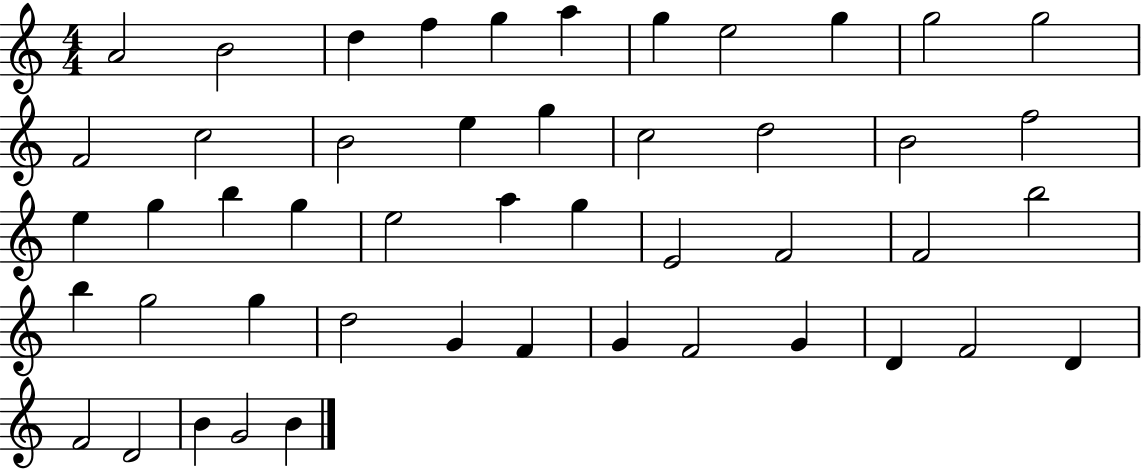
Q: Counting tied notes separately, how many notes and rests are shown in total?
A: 48